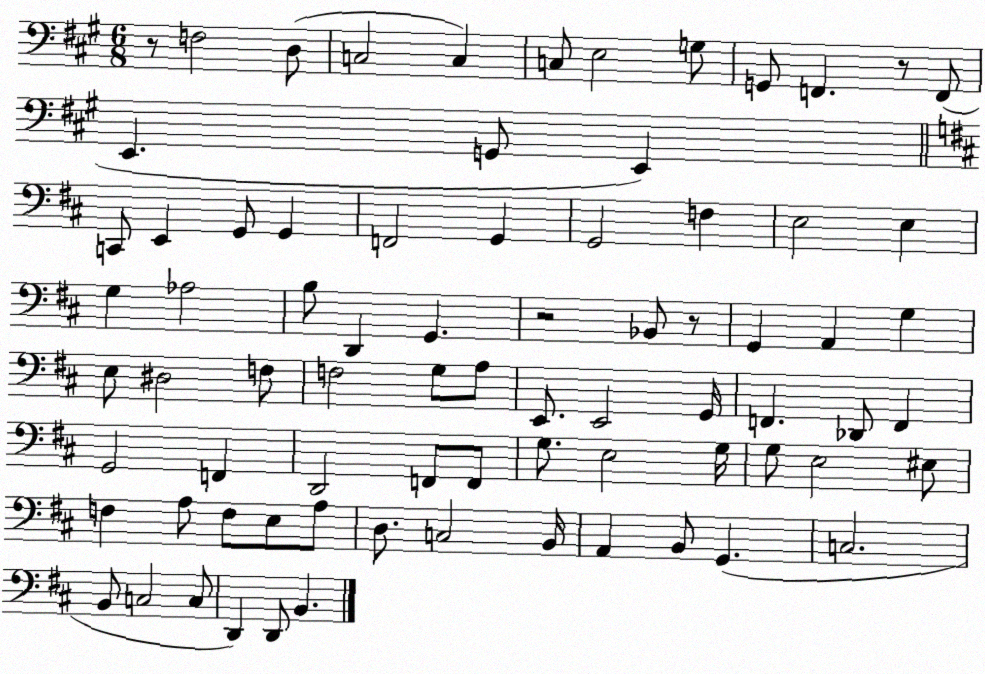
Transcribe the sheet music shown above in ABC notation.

X:1
T:
M:6/8
L:1/8
K:A clef=bass
z =F,4 (D, | =C,4 =C,2) | =C, E,4 =G, | =G,, =F,,3 z (=F,, |
E,,3 =G,, E,,2) ||
K:D clef=bass
=C,, E,,2 G,, G,,2 | =F,,4 G,,2 | G,,4 =F,2 | E,4 E,2 |
G,2 _A,4 | B, D,,2 G,,3 | z4 _B,, z | G,,2 A,,2 G,2 |
E, ^D,4 =F, | =F,4 G, A, | E,,3/2 E,,4 G,,/2 | =F,,3 _D,, =F,,2 |
G,,4 =F,,2 | D,,4 =F,, =F,, | G,3/2 E,4 G,/2 | G, E,4 ^E, |
=F,2 A, =F, E, A, | D,3/2 =C,4 B,,/2 | A,,2 B,, (G,,3 | =C,6 |
B,, =C,4 =C, | D,,2) D,, B,,3 |]